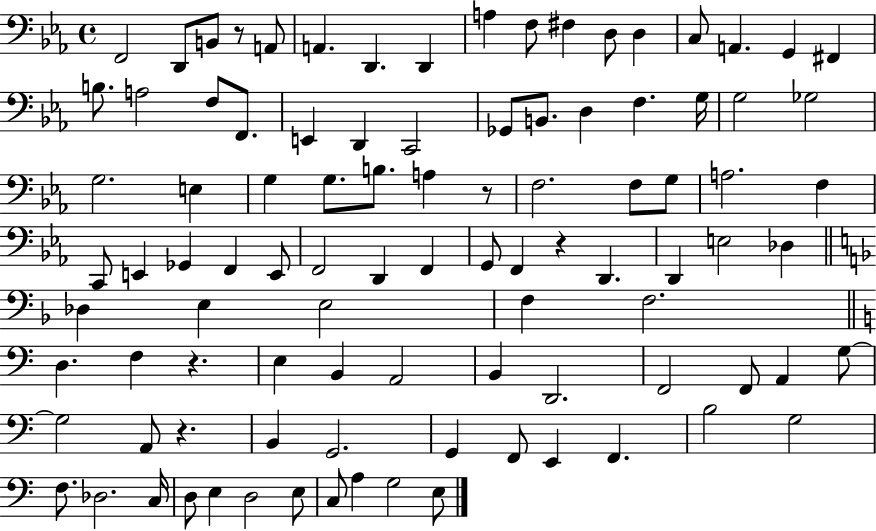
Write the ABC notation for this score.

X:1
T:
M:C
L:1/8
K:Eb clef=bass
F,,4 D,, =B,, z =A,, | =A,,3 D,,3 D,,2 | =A,2 F, ^F,2 D, D,2 | C, =A,,3 G,,2 ^F,,2 |
=B,3/2 =A,4 F, F,,3/2 | =E,,2 D,,2 C,,4 | _G,, =B,,3/2 D,2 F,3 =G,/2 | G,4 _G,4 |
G,6 =E,2 | G,2 G,3/2 =B,3/2 =A,2 z | F,6 F, G, | =A,6 F,2 |
C,, =E,,2 _G,,2 F,,2 =E,, | F,,4 D,,2 F,,2 | G,, F,,2 z2 D,,3 | D,,2 =E,4 _D,2 ||
K:Dm clef=bass
_D,2 E,2 E,4 | F,2 F,6 ||
K:C clef=bass
D,3 F,2 z3 | E,2 B,,2 A,,4 | B,,2 D,,6 | F,,4 F,, A,,2 G,- |
G,4 A,, z3 | B,,2 G,,6 | G,,2 F,, E,,2 F,,3 | B,4 G,4 |
F,3/2 _D,6 C,/2 | D, E,2 D,4 E, | C, A,2 G,4 E, |]